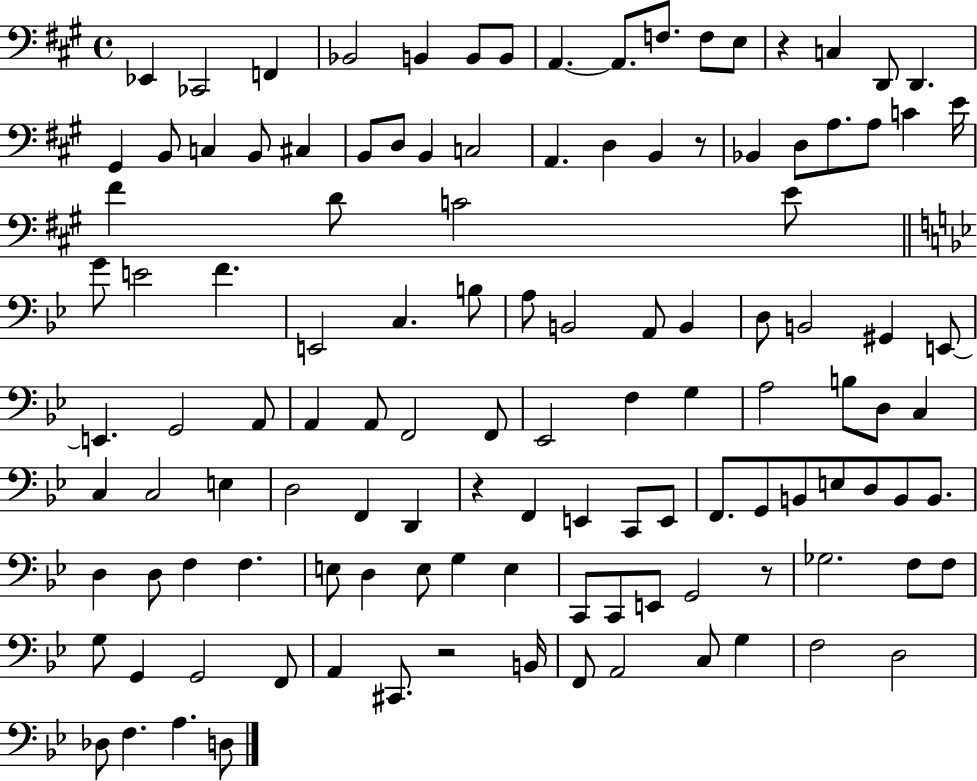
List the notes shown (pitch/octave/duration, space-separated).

Eb2/q Cb2/h F2/q Bb2/h B2/q B2/e B2/e A2/q. A2/e. F3/e. F3/e E3/e R/q C3/q D2/e D2/q. G#2/q B2/e C3/q B2/e C#3/q B2/e D3/e B2/q C3/h A2/q. D3/q B2/q R/e Bb2/q D3/e A3/e. A3/e C4/q E4/s F#4/q D4/e C4/h E4/e G4/e E4/h F4/q. E2/h C3/q. B3/e A3/e B2/h A2/e B2/q D3/e B2/h G#2/q E2/e E2/q. G2/h A2/e A2/q A2/e F2/h F2/e Eb2/h F3/q G3/q A3/h B3/e D3/e C3/q C3/q C3/h E3/q D3/h F2/q D2/q R/q F2/q E2/q C2/e E2/e F2/e. G2/e B2/e E3/e D3/e B2/e B2/e. D3/q D3/e F3/q F3/q. E3/e D3/q E3/e G3/q E3/q C2/e C2/e E2/e G2/h R/e Gb3/h. F3/e F3/e G3/e G2/q G2/h F2/e A2/q C#2/e. R/h B2/s F2/e A2/h C3/e G3/q F3/h D3/h Db3/e F3/q. A3/q. D3/e